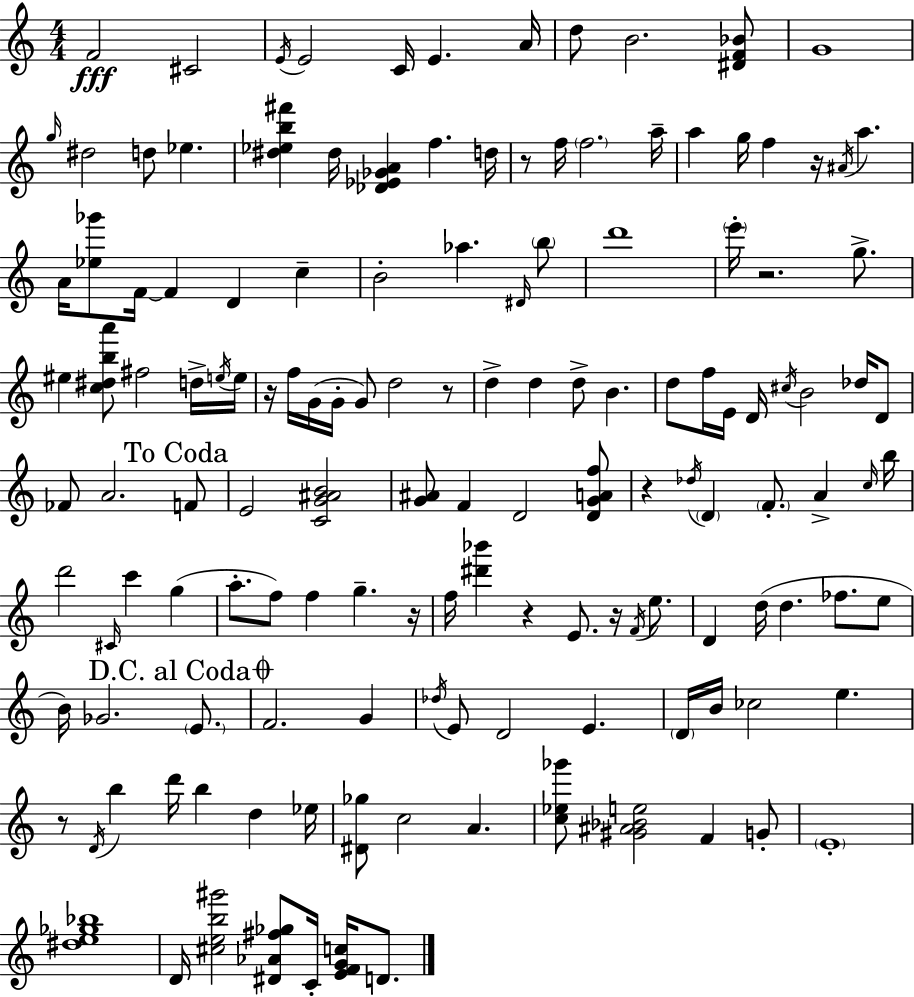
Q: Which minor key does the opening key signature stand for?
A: A minor